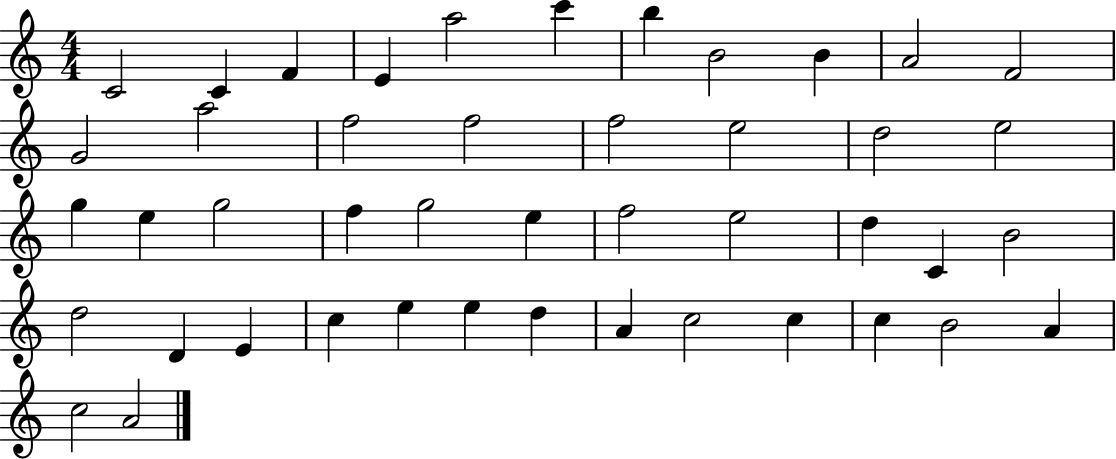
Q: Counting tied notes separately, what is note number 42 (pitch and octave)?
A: B4